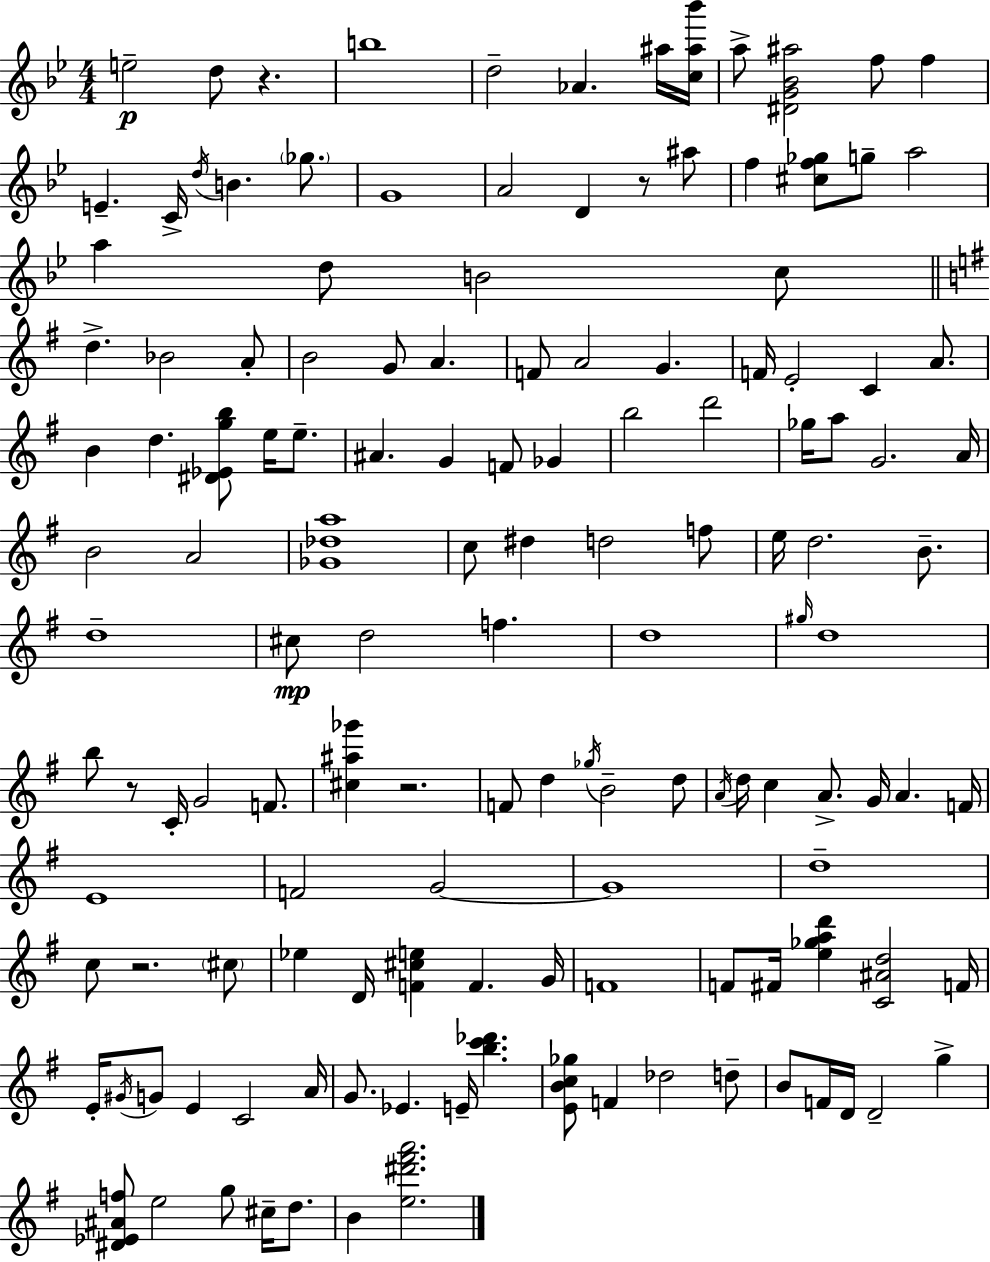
X:1
T:
M:4/4
L:1/8
K:Gm
!p!!tenuto!=e4 d z3 | =b8 | !tenuto!d4 _A3 ^a/2 [c^ab']/2 | !accent!a [^DGB^a]4 f f2 |
!tenuto!=E3 !accent!C/2 {/d/2} =B3 _g3/2 | G8 | A4 D2 z ^a | f2 [^cf_g] !tenuto!=g a4 |
a2 d =B4 c ||
K:Em
!accent!d3 _B4 .A | B4 G A3 | =F A4 G3 | =F/2 .E4 C2 A3/2 |
B2 d3 [^D_Egb] =e/2 !tenuto!=e3/2 | ^A3 G2 =F _G2 | b4 d'4 | _g/2 a =G6 A/2 |
B4 A4 | [_G_da]8 | c ^d2 =d4 =f | e/2 d6 !tenuto!B3/2 |
!tenuto!d8 | !mp!^c d4 =f3 | d8 | {^g/2} d8 |
b z .C/2 G4 =F3/2 | [^c^a_g']2 z6 | =F d2 {/_g/2} !tenuto!B4 d | {/A/2} d/2 c2 !accent!A3/2 G/2 A3 =F/2 |
E8 | =F4 G4- | G8 | !tenuto!d8 |
c z6 ^c | _e2 D/2 [=F^c=e]2 =F3 G/2 | =F8 | =F ^F/2 [e_gad']2 [C^Ad]4 =F/2 |
.E/2 {/^G/2} =G E2 C4 A/2 | G3/2 _E3 !tenuto!=E/2 [bc'_d']3 | [EBc_g] =F2 _d4 !tenuto!=d | B =F/2 D/2 !tenuto!D4 !accent!g2 |
[^D_E^A=f] =e4 g !tenuto!^c/2 =d3/2 | B2 [e^d'f'a']6 |]